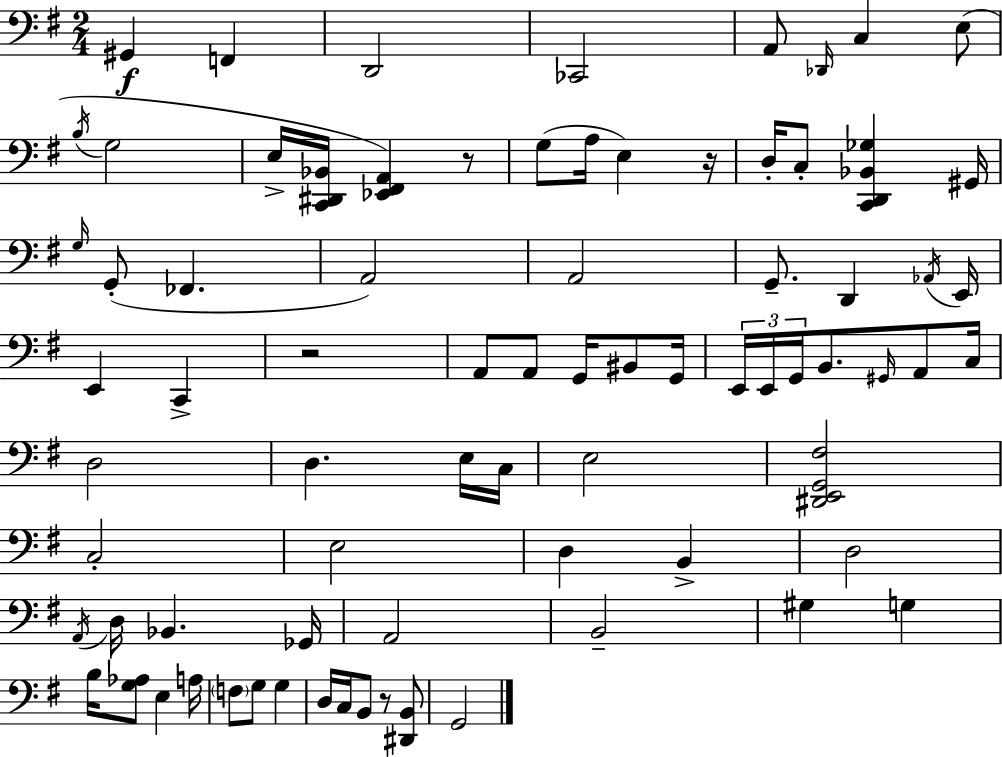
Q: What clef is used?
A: bass